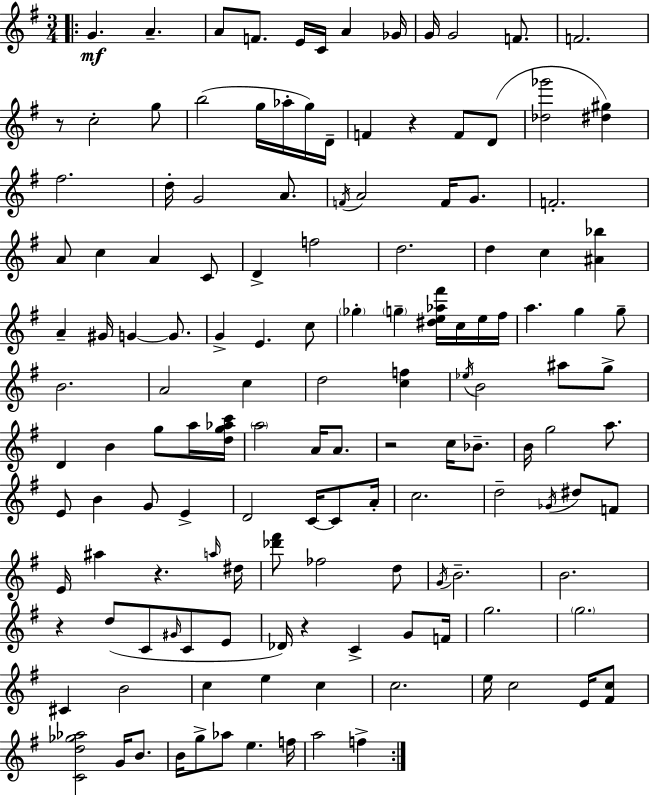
G4/q. A4/q. A4/e F4/e. E4/s C4/s A4/q Gb4/s G4/s G4/h F4/e. F4/h. R/e C5/h G5/e B5/h G5/s Ab5/s G5/s D4/s F4/q R/q F4/e D4/e [Db5,Gb6]/h [D#5,G#5]/q F#5/h. D5/s G4/h A4/e. {F4/s} A4/h F4/s G4/e. F4/h. A4/e C5/q A4/q C4/e D4/q F5/h D5/h. D5/q C5/q [A#4,Bb5]/q A4/q G#4/s G4/q G4/e. G4/q E4/q. C5/e Gb5/q G5/q [D#5,E5,Ab5,F#6]/s C5/s E5/s F#5/s A5/q. G5/q G5/e B4/h. A4/h C5/q D5/h [C5,F5]/q {Eb5/s} B4/h A#5/e G5/e D4/q B4/q G5/e A5/s [D5,G5,Ab5,C6]/s A5/h A4/s A4/e. R/h C5/s Bb4/e. B4/s G5/h A5/e. E4/e B4/q G4/e E4/q D4/h C4/s C4/e A4/s C5/h. D5/h {Gb4/s} D#5/e F4/e E4/s A#5/q R/q. {A5/s} D#5/s [Db6,F#6]/e Fb5/h D5/e {G4/s} B4/h. B4/h. R/q D5/e C4/e {G#4/s} C4/e E4/e Db4/s R/q C4/q G4/e F4/s G5/h. G5/h. C#4/q B4/h C5/q E5/q C5/q C5/h. E5/s C5/h E4/s [F#4,C5]/e [C4,D5,Gb5,Ab5]/h G4/s B4/e. B4/s G5/e Ab5/e E5/q. F5/s A5/h F5/q